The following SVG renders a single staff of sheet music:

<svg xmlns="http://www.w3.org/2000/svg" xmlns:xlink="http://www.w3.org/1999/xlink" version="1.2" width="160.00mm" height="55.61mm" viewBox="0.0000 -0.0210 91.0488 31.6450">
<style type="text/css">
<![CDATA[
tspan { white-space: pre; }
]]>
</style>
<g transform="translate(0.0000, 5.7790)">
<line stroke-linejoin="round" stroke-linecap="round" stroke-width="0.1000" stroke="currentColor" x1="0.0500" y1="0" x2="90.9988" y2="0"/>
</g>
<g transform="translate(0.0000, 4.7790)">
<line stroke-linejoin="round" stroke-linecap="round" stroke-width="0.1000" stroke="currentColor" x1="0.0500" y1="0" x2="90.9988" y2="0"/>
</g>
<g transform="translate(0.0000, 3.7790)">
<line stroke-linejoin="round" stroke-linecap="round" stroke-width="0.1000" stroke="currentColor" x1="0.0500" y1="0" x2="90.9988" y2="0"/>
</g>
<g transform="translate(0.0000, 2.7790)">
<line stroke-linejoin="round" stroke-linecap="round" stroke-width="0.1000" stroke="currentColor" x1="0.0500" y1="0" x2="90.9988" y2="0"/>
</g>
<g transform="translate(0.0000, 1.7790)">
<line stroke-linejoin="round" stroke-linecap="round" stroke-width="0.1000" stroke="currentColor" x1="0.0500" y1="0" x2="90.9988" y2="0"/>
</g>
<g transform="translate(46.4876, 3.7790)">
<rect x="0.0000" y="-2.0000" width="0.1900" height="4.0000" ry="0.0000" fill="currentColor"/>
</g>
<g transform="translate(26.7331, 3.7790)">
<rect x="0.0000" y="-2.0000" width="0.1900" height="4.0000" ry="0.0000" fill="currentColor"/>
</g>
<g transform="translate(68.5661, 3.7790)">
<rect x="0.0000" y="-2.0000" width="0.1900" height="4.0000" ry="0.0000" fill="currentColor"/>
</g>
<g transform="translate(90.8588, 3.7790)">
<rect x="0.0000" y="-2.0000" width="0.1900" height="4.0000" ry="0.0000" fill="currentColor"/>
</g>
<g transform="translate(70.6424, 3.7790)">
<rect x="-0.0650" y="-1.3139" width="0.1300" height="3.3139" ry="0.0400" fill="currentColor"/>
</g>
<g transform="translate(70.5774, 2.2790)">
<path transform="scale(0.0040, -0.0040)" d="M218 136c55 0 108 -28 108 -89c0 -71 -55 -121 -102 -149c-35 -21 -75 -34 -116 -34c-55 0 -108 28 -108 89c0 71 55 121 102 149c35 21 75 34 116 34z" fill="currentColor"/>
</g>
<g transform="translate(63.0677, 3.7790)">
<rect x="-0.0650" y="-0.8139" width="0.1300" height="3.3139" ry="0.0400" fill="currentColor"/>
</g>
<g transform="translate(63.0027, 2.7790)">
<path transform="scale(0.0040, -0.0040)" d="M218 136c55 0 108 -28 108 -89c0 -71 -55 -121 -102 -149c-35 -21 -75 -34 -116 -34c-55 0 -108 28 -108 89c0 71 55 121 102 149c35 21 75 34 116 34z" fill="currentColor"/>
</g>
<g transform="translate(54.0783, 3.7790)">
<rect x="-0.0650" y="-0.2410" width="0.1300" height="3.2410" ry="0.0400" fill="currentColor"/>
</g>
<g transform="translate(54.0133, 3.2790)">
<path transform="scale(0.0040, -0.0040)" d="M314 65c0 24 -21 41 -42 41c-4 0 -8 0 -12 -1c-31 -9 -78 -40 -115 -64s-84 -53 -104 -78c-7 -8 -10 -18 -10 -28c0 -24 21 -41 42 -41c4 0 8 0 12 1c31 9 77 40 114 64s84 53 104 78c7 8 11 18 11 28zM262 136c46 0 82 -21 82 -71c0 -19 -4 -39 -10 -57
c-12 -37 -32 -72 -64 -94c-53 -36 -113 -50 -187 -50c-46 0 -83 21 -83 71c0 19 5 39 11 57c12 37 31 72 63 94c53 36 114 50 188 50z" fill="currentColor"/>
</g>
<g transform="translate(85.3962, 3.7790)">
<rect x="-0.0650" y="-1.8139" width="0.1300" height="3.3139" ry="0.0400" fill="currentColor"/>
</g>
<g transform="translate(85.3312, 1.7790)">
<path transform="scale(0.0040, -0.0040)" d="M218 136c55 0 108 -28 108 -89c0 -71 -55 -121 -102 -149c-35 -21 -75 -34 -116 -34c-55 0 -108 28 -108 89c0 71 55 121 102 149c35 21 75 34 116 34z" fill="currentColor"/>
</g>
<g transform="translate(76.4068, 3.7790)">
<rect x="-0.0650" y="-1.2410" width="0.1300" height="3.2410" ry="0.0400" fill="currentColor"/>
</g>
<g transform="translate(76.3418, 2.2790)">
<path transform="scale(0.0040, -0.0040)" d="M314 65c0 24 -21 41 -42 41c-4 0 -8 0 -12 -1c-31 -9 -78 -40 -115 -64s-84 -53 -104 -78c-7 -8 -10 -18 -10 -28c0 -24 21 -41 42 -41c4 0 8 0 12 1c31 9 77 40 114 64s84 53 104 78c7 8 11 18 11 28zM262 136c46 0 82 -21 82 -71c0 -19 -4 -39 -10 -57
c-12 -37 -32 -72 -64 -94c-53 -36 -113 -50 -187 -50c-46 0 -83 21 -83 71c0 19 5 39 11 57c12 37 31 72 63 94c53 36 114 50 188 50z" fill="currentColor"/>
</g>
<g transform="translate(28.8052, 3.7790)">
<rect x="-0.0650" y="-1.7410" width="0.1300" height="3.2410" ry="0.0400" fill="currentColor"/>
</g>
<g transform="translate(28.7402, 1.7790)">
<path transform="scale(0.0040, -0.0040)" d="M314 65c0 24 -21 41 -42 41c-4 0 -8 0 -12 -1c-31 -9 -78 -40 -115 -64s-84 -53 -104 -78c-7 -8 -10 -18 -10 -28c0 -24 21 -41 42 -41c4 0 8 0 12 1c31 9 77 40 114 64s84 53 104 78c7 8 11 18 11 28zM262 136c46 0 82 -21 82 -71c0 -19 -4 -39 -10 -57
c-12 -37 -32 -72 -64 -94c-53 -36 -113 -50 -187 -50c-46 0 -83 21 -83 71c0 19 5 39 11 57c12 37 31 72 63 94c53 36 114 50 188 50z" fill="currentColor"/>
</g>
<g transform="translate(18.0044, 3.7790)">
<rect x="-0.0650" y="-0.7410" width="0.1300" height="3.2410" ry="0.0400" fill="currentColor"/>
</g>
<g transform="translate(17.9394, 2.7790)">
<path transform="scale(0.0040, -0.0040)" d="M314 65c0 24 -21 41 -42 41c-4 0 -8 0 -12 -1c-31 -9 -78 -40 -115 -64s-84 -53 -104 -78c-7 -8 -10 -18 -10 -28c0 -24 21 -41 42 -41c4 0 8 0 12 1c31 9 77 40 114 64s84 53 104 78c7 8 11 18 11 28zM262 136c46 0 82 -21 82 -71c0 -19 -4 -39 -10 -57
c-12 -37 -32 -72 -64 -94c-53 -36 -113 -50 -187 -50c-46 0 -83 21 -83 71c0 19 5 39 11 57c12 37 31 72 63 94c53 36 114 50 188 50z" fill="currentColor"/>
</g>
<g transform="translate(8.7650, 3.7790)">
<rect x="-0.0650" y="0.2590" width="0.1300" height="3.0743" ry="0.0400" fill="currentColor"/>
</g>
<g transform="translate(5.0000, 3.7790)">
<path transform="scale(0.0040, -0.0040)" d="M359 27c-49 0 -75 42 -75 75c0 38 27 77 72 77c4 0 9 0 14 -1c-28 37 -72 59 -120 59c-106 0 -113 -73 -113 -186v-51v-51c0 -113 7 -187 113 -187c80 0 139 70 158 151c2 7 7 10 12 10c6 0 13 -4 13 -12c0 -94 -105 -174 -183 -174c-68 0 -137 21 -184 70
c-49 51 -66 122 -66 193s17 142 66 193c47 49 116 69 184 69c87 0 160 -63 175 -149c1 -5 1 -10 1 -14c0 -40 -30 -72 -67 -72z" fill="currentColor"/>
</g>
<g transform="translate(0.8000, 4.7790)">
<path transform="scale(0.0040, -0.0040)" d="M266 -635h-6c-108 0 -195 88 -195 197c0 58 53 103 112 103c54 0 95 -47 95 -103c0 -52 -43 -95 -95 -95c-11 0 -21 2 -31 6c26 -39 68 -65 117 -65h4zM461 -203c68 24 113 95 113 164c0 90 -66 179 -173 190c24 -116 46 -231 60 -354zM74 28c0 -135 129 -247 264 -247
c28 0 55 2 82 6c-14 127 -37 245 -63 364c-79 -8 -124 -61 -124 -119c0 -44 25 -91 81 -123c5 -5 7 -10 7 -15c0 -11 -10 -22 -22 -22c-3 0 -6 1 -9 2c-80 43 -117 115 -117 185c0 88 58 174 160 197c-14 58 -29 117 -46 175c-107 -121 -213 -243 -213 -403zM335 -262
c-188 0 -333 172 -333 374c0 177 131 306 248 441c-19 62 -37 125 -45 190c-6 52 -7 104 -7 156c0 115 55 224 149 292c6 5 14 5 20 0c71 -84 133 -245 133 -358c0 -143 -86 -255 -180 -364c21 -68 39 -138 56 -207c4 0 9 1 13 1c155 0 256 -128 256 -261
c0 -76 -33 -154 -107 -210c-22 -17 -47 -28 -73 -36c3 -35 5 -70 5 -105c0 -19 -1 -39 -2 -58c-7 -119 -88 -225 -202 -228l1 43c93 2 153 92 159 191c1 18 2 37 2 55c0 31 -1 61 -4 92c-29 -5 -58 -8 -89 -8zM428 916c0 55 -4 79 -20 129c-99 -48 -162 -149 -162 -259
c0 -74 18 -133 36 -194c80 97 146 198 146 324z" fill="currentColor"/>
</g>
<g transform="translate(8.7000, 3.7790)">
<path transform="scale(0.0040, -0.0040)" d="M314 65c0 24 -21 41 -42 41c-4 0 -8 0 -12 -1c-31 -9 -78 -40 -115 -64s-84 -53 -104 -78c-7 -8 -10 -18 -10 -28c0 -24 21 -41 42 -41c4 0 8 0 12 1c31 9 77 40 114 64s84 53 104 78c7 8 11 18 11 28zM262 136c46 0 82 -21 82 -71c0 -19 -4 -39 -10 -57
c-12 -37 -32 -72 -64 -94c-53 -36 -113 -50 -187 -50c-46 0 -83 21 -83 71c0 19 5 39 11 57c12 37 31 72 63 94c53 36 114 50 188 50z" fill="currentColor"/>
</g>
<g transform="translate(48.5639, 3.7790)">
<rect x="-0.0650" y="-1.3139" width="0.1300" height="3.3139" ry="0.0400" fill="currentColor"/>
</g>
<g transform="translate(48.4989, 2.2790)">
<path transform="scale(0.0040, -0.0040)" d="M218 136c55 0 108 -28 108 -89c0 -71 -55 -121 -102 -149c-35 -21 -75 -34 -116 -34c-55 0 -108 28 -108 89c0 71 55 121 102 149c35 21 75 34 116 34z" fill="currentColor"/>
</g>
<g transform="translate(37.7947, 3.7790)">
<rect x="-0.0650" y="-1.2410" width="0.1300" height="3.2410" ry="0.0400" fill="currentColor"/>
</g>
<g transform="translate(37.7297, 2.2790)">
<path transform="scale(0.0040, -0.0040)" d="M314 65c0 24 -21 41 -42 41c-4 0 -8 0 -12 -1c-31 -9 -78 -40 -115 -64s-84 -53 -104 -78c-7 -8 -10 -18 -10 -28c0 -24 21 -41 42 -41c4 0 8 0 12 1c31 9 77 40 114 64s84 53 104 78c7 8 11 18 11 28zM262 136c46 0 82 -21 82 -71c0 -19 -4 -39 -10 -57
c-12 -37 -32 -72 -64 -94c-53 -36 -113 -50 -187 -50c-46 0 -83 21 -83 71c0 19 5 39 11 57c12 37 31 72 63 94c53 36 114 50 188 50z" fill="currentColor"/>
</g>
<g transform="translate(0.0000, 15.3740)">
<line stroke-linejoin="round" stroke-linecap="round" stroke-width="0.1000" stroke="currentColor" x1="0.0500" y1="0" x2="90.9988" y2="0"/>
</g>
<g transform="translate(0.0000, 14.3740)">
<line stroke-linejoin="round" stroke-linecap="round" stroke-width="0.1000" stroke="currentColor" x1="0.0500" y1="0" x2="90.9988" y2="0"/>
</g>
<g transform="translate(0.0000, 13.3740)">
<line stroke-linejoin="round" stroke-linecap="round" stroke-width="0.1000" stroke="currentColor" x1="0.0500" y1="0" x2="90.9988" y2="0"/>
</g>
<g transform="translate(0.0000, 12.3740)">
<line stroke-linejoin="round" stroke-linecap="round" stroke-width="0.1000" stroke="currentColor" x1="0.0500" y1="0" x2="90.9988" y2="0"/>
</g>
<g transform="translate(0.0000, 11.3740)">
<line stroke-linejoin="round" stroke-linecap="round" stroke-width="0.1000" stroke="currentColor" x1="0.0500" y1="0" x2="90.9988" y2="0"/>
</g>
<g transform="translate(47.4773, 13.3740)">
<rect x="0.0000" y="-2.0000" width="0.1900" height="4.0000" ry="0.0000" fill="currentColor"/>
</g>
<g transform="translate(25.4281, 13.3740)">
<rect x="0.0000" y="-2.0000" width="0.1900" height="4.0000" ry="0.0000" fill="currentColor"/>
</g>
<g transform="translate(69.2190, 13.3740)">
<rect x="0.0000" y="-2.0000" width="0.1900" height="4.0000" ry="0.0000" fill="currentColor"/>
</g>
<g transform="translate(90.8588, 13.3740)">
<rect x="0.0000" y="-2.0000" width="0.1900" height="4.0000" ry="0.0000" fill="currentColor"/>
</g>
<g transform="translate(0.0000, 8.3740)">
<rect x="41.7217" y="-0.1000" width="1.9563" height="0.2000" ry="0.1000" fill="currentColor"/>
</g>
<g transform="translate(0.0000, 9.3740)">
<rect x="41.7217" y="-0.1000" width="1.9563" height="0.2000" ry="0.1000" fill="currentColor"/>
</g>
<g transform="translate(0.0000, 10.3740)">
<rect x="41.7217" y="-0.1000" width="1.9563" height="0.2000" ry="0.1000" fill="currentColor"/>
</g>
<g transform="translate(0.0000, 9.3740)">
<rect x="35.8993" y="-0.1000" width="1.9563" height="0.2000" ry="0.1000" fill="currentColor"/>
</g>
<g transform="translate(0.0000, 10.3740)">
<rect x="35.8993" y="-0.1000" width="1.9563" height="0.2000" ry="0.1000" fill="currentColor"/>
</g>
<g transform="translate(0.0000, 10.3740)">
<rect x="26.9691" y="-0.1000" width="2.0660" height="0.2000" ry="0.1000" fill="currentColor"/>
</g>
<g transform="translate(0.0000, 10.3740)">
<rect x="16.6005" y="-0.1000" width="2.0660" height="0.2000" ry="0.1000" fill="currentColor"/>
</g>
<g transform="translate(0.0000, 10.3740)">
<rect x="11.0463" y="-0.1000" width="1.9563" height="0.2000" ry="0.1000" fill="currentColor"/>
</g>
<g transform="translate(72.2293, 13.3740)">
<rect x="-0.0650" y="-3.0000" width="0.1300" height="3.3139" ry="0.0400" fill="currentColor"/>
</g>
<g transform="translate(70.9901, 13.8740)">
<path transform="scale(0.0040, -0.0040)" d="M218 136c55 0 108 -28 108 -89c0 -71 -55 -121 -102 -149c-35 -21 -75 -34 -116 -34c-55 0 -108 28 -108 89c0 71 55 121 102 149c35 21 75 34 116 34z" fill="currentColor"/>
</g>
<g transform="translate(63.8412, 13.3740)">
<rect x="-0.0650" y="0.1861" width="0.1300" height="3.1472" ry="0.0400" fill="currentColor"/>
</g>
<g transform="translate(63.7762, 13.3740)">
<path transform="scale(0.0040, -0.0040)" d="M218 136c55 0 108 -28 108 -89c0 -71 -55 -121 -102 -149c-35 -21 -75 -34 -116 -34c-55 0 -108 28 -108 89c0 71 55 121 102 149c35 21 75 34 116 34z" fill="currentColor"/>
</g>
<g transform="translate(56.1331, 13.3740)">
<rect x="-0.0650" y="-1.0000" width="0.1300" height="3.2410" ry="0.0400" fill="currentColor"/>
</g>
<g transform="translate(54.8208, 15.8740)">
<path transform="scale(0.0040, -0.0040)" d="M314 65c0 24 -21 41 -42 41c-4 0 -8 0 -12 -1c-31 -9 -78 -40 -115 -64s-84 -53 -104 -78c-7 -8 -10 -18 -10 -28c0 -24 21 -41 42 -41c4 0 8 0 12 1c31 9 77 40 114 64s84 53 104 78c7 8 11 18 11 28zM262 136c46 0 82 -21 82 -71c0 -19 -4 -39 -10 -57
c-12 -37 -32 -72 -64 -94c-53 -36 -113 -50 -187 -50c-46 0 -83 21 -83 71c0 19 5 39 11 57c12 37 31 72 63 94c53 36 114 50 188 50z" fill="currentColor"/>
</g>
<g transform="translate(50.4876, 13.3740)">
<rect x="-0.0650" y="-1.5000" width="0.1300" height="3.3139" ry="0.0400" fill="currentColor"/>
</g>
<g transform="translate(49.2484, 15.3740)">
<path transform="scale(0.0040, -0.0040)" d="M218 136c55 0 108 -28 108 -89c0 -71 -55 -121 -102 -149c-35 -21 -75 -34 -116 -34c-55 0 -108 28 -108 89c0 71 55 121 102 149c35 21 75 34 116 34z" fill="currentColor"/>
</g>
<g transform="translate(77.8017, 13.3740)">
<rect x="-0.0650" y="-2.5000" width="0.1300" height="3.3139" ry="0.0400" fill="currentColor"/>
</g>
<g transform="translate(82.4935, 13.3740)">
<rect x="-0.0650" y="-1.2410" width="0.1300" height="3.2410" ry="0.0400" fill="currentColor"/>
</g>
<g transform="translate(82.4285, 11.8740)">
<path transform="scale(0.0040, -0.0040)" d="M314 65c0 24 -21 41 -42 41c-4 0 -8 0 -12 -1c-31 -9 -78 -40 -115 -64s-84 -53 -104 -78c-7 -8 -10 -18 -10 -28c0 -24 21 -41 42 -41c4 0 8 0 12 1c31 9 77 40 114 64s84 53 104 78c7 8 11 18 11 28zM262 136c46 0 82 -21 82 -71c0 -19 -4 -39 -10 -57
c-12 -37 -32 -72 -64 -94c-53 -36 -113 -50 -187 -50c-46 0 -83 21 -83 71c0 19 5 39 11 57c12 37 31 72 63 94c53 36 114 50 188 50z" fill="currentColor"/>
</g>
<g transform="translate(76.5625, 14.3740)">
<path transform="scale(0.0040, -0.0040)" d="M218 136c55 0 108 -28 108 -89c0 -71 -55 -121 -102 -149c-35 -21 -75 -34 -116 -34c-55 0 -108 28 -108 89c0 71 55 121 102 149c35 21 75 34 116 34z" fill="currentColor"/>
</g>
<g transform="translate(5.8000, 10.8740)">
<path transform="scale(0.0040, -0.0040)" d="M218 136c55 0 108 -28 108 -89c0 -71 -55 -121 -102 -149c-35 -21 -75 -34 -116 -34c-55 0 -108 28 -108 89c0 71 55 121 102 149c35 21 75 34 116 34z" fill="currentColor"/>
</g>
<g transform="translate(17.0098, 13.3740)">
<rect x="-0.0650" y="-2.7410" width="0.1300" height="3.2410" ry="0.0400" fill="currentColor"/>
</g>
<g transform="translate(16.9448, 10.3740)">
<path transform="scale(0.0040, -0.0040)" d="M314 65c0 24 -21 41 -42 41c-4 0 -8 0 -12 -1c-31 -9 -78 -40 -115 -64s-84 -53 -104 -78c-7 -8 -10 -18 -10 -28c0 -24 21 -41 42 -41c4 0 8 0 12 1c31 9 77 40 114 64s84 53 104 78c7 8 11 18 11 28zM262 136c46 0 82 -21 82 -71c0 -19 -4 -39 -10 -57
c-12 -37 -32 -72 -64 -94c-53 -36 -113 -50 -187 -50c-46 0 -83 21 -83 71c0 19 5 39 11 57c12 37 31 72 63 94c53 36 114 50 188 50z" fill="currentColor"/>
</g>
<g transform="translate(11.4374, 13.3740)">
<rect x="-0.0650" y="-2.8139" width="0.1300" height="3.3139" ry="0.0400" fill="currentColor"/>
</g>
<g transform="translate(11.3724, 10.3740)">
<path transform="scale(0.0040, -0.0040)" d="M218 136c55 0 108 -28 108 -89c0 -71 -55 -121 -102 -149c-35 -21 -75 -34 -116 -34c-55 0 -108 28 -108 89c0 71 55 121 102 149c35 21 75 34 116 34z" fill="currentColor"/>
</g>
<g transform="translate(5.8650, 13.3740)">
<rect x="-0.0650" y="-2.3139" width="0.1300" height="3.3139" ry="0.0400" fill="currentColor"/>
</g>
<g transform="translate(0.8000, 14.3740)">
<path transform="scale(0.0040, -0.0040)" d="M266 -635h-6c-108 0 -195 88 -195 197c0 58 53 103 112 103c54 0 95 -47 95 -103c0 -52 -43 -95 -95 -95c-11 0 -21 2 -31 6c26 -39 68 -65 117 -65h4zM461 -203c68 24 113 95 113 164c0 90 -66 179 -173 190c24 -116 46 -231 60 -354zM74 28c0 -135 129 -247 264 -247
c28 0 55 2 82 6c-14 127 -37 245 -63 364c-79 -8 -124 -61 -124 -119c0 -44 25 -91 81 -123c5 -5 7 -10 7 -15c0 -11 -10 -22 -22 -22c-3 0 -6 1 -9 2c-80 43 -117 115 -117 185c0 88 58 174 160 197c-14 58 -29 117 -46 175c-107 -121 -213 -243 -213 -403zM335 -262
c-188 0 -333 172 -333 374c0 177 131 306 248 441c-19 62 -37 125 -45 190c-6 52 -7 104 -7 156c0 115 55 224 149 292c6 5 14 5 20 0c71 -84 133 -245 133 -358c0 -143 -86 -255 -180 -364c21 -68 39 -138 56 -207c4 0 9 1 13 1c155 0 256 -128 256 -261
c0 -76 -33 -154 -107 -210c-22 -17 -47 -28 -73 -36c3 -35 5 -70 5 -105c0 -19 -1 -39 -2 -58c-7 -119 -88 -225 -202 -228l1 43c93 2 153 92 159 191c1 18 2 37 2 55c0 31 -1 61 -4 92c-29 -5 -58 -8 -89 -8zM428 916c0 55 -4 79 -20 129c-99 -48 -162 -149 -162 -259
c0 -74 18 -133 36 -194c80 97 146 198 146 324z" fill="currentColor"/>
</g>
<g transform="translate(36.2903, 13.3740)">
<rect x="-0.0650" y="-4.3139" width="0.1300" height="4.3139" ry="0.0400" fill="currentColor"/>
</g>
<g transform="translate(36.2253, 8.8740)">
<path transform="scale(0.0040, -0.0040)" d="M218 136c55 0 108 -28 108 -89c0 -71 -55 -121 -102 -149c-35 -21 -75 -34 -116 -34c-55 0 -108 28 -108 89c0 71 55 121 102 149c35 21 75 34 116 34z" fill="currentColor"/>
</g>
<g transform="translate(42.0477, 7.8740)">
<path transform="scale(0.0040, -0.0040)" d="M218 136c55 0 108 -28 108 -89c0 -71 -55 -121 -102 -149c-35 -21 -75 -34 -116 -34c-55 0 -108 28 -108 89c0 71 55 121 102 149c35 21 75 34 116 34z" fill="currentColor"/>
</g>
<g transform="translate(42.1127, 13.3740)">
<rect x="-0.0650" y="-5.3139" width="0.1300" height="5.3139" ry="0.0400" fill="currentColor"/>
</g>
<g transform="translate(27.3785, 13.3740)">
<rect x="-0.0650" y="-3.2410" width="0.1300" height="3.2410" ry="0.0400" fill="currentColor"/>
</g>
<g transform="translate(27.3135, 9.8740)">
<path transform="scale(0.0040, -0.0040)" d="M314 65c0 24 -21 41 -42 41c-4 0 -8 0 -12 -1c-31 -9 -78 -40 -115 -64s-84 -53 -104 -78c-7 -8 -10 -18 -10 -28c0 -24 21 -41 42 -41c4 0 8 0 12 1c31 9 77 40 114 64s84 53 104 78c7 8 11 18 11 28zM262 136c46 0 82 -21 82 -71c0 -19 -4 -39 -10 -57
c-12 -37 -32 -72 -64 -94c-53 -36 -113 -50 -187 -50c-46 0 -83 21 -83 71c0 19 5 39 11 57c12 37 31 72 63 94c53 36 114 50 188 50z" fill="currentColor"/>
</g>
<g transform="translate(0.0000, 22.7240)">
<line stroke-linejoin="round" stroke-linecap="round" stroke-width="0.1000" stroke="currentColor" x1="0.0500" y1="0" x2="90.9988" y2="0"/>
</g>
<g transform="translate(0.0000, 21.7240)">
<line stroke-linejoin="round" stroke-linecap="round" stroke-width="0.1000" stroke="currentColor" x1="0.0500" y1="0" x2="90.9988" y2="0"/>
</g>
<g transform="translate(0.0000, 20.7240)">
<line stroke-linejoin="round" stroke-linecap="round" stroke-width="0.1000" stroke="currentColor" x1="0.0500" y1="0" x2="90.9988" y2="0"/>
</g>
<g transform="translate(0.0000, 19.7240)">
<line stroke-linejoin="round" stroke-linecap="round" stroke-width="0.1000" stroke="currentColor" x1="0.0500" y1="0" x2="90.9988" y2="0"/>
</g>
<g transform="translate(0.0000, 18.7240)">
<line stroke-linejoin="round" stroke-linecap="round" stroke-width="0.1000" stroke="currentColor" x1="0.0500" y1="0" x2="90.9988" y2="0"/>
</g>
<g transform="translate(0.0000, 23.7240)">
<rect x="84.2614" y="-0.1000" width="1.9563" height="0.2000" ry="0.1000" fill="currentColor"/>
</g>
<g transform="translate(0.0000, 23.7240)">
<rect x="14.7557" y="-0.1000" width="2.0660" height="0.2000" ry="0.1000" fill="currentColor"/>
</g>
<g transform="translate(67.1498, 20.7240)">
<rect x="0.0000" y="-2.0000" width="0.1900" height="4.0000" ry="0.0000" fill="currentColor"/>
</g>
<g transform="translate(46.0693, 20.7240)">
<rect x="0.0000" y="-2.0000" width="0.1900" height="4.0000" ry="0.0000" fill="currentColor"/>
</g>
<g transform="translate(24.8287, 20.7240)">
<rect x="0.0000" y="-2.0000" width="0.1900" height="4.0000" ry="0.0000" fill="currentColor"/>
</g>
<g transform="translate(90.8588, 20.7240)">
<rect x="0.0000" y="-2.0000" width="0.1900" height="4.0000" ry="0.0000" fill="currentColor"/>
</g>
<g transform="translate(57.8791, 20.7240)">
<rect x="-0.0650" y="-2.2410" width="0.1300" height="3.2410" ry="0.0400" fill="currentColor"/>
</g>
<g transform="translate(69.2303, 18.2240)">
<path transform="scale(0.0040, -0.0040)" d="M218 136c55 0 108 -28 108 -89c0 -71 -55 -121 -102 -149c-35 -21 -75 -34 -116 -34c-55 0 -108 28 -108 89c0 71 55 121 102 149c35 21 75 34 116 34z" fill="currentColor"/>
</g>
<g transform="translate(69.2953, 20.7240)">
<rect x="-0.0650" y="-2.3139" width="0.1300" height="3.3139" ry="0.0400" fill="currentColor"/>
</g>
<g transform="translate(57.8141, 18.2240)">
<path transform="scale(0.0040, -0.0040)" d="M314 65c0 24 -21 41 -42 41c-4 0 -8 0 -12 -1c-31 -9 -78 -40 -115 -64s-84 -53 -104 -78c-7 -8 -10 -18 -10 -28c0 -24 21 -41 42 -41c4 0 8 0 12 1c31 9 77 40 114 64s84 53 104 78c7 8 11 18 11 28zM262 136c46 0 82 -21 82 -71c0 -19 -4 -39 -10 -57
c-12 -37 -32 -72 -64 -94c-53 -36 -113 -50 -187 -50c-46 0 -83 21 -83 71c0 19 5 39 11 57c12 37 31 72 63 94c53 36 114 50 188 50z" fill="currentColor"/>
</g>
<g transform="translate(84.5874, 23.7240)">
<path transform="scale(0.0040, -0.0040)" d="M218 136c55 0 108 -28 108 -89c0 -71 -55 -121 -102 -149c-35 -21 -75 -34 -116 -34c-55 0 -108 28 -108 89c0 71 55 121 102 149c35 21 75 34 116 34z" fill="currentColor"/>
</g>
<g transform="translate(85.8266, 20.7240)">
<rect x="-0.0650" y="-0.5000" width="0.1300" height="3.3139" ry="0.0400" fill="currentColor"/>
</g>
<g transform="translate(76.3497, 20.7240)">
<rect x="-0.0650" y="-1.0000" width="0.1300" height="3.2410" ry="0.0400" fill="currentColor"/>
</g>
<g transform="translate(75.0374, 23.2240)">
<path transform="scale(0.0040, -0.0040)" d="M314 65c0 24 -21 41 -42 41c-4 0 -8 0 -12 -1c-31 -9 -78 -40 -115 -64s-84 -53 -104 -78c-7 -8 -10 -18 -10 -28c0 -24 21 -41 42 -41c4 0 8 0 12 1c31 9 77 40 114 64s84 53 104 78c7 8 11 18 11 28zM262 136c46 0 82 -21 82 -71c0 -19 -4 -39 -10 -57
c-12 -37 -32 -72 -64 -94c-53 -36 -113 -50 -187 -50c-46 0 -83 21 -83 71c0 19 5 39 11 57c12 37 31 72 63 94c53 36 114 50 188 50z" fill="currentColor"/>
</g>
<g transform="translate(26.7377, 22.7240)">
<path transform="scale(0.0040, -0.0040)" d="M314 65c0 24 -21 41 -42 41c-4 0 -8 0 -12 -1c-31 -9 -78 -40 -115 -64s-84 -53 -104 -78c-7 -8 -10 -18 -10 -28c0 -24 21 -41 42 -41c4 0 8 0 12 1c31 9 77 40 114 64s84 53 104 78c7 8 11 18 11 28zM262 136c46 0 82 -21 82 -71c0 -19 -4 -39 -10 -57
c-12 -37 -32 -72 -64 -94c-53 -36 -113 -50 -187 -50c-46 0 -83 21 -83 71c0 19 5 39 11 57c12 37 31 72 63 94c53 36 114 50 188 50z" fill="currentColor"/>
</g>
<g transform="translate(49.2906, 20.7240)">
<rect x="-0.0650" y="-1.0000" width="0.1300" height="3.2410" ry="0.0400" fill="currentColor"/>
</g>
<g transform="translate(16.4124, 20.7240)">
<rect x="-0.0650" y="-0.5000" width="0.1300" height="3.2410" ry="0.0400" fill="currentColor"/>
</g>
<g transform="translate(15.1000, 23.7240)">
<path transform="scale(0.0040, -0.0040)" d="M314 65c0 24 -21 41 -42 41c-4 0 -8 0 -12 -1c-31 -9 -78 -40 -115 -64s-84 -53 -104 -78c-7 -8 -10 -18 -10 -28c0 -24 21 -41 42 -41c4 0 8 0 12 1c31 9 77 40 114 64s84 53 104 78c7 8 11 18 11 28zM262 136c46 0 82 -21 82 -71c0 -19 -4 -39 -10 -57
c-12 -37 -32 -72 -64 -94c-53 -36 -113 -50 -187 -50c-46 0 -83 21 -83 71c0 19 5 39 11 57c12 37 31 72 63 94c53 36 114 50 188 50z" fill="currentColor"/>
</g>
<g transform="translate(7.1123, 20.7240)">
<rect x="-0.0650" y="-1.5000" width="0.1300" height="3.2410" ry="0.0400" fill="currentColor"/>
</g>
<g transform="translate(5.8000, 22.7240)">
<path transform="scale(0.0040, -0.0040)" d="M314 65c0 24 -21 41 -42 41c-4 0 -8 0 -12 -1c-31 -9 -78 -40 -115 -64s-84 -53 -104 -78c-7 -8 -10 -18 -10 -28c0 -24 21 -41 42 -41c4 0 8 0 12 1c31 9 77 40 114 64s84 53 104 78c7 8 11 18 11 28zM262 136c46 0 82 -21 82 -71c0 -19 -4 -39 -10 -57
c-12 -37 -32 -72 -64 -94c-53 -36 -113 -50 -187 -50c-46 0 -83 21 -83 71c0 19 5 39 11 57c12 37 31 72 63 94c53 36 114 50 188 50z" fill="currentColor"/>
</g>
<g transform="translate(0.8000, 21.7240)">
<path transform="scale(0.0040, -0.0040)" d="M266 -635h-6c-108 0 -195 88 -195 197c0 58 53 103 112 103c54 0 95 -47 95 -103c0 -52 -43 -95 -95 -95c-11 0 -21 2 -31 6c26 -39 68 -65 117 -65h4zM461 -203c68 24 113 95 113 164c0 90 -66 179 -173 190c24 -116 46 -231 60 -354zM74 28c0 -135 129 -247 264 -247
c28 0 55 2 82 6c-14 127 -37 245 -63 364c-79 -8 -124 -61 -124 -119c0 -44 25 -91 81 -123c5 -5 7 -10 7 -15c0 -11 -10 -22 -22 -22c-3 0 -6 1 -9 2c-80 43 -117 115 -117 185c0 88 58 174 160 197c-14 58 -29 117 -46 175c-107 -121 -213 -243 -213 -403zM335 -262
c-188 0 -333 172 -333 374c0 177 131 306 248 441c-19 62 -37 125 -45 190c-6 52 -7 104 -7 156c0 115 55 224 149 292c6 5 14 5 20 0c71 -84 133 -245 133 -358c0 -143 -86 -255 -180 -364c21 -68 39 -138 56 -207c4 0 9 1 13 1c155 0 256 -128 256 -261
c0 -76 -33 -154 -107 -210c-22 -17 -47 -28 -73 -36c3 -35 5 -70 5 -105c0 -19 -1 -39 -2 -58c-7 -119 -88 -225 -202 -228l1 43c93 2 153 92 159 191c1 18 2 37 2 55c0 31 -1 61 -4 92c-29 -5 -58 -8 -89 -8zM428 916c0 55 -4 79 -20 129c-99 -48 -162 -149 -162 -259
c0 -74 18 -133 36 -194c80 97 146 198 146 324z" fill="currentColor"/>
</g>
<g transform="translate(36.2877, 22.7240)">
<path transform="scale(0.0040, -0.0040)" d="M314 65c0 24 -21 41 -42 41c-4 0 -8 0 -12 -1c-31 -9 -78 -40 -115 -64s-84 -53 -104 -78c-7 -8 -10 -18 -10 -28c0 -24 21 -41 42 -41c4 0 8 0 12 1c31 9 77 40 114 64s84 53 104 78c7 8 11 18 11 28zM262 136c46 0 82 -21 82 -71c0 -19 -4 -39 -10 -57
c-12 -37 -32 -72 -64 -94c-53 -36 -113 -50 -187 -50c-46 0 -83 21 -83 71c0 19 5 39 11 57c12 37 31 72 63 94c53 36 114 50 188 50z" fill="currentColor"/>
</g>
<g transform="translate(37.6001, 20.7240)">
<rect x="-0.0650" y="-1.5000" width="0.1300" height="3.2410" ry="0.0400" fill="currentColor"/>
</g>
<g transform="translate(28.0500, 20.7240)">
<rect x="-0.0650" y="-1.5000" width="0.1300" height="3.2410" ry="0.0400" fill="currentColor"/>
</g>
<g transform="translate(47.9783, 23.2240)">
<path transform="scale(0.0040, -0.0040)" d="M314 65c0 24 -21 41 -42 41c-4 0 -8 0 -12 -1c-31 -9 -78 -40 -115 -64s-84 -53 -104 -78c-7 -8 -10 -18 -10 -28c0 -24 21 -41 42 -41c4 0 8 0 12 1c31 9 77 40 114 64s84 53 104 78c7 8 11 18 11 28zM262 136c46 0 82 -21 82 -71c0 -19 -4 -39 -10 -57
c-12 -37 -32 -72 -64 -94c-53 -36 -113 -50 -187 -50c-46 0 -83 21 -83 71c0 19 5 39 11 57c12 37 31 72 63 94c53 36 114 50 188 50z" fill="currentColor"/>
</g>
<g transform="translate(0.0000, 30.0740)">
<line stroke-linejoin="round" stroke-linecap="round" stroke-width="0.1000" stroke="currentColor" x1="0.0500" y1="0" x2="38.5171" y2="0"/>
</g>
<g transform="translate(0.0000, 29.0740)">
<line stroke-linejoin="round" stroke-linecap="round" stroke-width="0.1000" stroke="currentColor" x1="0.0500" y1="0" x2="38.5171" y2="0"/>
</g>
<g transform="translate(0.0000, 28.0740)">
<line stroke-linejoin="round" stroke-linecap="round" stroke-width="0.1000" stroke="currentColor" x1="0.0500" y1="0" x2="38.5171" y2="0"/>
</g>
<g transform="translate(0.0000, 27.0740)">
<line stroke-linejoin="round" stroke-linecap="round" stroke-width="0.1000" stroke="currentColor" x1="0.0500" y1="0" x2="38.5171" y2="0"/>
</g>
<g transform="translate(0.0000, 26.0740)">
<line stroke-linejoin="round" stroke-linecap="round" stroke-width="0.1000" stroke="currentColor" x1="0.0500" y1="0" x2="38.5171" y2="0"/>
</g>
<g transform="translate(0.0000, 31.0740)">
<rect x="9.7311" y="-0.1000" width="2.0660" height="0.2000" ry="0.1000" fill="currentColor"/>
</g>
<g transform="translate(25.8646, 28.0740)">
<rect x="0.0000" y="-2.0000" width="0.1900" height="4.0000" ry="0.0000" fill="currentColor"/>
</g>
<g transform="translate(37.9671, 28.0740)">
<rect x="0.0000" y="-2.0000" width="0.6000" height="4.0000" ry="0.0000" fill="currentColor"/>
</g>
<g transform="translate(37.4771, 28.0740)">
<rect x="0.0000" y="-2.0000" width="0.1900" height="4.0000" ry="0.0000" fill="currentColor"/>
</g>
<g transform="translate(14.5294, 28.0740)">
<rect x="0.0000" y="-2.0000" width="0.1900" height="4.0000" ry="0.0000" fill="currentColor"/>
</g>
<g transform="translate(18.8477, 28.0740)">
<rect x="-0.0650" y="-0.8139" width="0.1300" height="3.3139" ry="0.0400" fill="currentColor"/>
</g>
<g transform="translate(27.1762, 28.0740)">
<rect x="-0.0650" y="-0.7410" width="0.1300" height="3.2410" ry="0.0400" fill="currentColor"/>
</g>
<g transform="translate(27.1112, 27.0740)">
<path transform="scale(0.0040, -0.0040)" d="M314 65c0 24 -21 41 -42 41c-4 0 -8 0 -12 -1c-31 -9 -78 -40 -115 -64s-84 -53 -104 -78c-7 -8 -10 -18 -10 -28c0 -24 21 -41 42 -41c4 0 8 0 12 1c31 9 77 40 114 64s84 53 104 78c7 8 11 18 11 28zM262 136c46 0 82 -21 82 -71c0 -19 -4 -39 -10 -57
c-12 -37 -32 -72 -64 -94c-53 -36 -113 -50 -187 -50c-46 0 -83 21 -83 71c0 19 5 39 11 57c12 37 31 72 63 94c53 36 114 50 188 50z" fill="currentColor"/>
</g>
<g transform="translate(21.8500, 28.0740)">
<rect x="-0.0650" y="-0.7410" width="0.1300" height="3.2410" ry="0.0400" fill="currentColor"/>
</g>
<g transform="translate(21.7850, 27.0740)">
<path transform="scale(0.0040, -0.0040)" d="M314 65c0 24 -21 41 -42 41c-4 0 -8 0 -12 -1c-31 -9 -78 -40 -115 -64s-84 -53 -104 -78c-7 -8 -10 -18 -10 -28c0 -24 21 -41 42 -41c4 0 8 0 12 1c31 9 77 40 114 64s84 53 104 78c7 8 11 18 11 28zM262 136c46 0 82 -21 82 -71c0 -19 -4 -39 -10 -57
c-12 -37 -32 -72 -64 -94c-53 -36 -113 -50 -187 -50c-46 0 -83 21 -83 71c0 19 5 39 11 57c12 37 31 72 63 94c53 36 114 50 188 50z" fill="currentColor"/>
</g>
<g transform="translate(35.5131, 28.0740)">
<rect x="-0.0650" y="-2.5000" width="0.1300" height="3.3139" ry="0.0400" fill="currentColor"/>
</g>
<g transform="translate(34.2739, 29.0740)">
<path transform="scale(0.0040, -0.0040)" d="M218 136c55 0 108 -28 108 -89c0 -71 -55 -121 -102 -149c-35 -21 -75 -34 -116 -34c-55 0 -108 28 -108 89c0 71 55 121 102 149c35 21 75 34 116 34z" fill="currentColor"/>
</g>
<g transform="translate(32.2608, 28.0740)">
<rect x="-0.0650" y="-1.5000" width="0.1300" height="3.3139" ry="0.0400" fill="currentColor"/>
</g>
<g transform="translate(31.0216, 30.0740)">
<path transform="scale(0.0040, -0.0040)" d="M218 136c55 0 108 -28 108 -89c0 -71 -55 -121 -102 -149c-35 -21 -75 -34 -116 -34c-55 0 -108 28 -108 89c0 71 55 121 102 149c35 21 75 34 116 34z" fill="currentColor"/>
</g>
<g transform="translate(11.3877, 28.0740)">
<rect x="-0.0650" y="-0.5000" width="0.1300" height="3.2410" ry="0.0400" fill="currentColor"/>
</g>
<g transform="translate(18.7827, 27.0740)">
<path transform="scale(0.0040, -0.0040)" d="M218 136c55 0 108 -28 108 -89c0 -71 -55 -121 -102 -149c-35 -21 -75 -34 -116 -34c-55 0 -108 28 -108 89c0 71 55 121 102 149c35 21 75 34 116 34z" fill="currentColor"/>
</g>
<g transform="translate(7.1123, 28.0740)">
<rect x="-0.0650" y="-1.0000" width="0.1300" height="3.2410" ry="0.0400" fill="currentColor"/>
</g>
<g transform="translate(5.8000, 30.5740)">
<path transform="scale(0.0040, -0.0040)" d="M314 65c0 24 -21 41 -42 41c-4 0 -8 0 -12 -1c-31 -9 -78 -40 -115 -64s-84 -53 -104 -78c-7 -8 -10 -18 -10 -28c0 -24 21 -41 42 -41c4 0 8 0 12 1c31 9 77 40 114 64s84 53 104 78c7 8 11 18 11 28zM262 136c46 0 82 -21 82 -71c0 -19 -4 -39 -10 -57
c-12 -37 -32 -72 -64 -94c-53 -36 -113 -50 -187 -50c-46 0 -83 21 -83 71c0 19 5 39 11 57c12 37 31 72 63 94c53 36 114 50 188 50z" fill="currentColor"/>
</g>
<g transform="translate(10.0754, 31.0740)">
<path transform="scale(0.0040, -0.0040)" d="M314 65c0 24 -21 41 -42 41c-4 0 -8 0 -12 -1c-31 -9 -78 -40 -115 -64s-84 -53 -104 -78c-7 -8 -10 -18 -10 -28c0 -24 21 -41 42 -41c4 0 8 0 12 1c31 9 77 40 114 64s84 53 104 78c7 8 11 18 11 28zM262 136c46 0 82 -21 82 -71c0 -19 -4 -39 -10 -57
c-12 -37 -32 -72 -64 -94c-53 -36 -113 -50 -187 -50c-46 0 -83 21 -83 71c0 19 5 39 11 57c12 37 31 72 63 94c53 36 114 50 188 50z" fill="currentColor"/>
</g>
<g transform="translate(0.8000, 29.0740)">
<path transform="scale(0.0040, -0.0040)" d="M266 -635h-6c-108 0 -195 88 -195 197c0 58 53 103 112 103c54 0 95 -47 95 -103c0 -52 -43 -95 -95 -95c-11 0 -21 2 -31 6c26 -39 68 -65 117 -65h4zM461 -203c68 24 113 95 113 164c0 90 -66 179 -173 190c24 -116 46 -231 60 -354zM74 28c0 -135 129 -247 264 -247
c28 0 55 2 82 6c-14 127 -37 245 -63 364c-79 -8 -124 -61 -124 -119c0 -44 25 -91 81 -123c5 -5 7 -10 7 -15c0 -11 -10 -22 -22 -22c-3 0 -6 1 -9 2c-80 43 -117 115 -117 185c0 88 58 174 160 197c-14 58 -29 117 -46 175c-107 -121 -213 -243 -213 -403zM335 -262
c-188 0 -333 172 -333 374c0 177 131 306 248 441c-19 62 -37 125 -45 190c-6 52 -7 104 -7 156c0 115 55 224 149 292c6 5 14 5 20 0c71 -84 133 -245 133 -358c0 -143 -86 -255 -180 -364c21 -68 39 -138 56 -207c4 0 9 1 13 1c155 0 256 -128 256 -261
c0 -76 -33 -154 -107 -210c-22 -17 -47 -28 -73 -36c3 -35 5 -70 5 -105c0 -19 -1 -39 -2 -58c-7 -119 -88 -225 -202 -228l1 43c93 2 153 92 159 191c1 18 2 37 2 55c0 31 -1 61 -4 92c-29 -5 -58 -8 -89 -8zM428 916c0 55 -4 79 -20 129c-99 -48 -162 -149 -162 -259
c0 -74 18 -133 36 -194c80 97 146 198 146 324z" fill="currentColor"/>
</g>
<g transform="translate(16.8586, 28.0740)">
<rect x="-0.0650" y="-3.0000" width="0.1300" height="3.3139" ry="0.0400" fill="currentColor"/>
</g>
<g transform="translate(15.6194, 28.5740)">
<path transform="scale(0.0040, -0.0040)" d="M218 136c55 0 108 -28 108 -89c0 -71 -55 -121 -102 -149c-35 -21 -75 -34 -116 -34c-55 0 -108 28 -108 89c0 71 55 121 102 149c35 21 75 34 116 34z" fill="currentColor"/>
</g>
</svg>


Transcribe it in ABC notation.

X:1
T:
M:C
L:1/8
K:C
B4 d4 | f4 e4 | e2 c4 d2 | e2 e4 f2 |
g2 a2 a4 | b4 d'2 f'2 | E2 D4 B2 | A2 G2 e4 |
E4 C4 | E4 E4 | D4 g4 | g2 D4 C2 |
D4 C4 | A2 d2 d4 | d4 E2 G2 |]